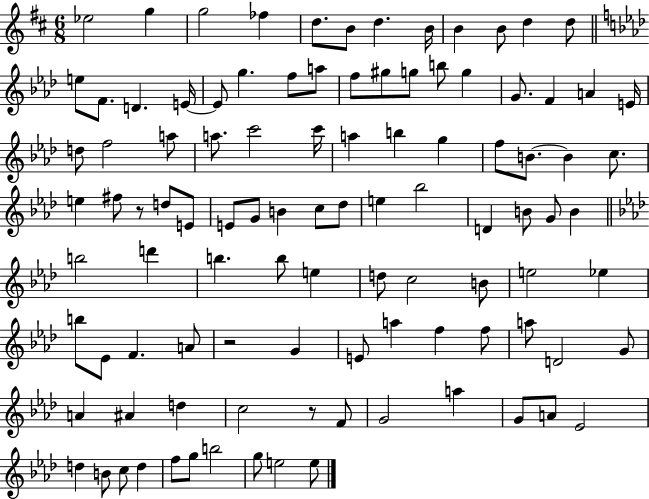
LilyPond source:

{
  \clef treble
  \numericTimeSignature
  \time 6/8
  \key d \major
  ees''2 g''4 | g''2 fes''4 | d''8. b'8 d''4. b'16 | b'4 b'8 d''4 d''8 | \break \bar "||" \break \key aes \major e''8 f'8. d'4. e'16~ | e'8 g''4. f''8 a''8 | f''8 gis''8 g''8 b''8 g''4 | g'8. f'4 a'4 e'16 | \break d''8 f''2 a''8 | a''8. c'''2 c'''16 | a''4 b''4 g''4 | f''8 b'8.~ b'4 c''8. | \break e''4 fis''8 r8 d''8 e'8 | e'8 g'8 b'4 c''8 des''8 | e''4 bes''2 | d'4 b'8 g'8 b'4 | \break \bar "||" \break \key aes \major b''2 d'''4 | b''4. b''8 e''4 | d''8 c''2 b'8 | e''2 ees''4 | \break b''8 ees'8 f'4. a'8 | r2 g'4 | e'8 a''4 f''4 f''8 | a''8 d'2 g'8 | \break a'4 ais'4 d''4 | c''2 r8 f'8 | g'2 a''4 | g'8 a'8 ees'2 | \break d''4 b'8 c''8 d''4 | f''8 g''8 b''2 | g''8 e''2 e''8 | \bar "|."
}